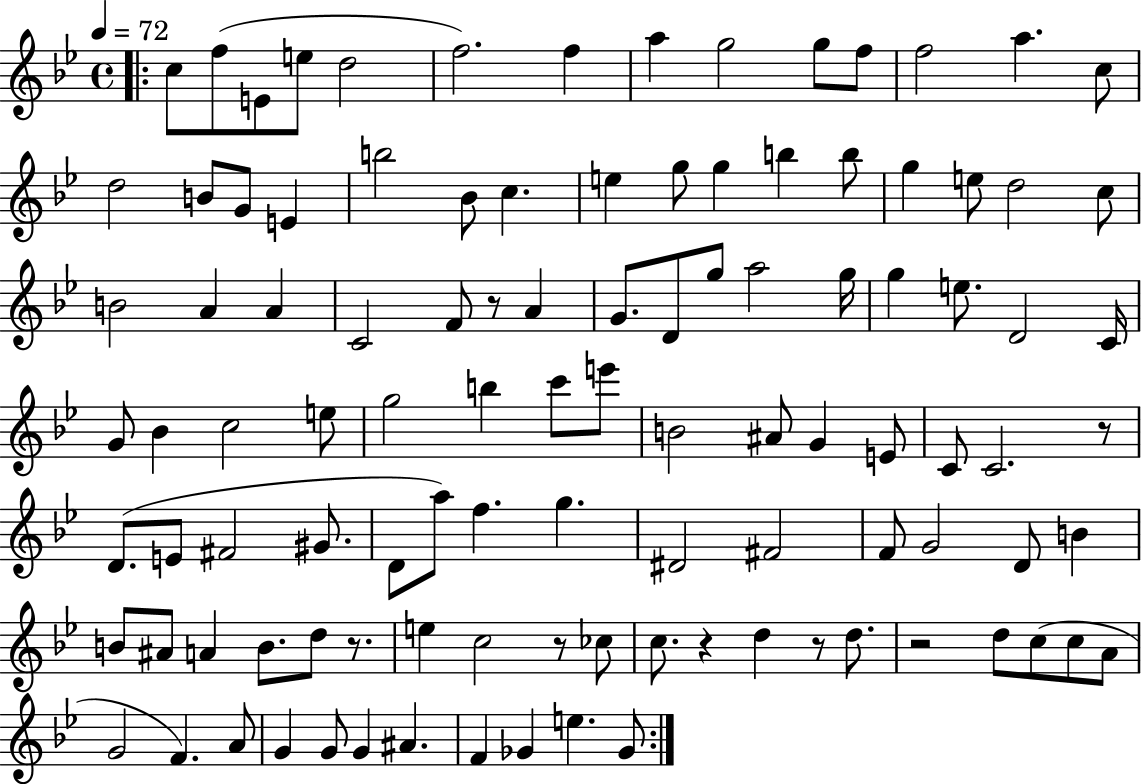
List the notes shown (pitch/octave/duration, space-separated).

C5/e F5/e E4/e E5/e D5/h F5/h. F5/q A5/q G5/h G5/e F5/e F5/h A5/q. C5/e D5/h B4/e G4/e E4/q B5/h Bb4/e C5/q. E5/q G5/e G5/q B5/q B5/e G5/q E5/e D5/h C5/e B4/h A4/q A4/q C4/h F4/e R/e A4/q G4/e. D4/e G5/e A5/h G5/s G5/q E5/e. D4/h C4/s G4/e Bb4/q C5/h E5/e G5/h B5/q C6/e E6/e B4/h A#4/e G4/q E4/e C4/e C4/h. R/e D4/e. E4/e F#4/h G#4/e. D4/e A5/e F5/q. G5/q. D#4/h F#4/h F4/e G4/h D4/e B4/q B4/e A#4/e A4/q B4/e. D5/e R/e. E5/q C5/h R/e Cb5/e C5/e. R/q D5/q R/e D5/e. R/h D5/e C5/e C5/e A4/e G4/h F4/q. A4/e G4/q G4/e G4/q A#4/q. F4/q Gb4/q E5/q. Gb4/e